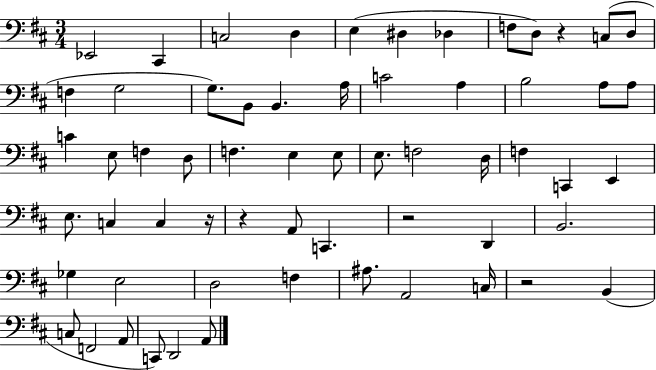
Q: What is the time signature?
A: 3/4